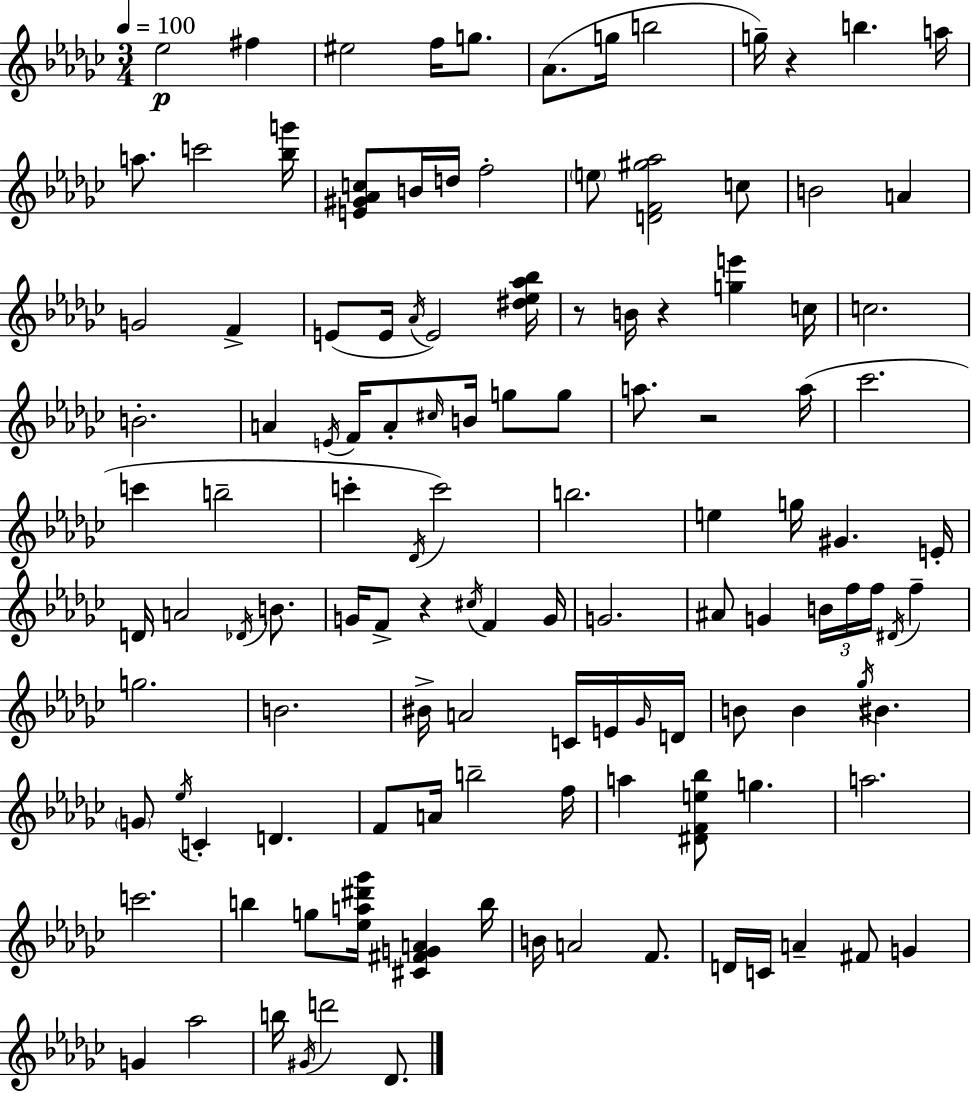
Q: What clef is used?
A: treble